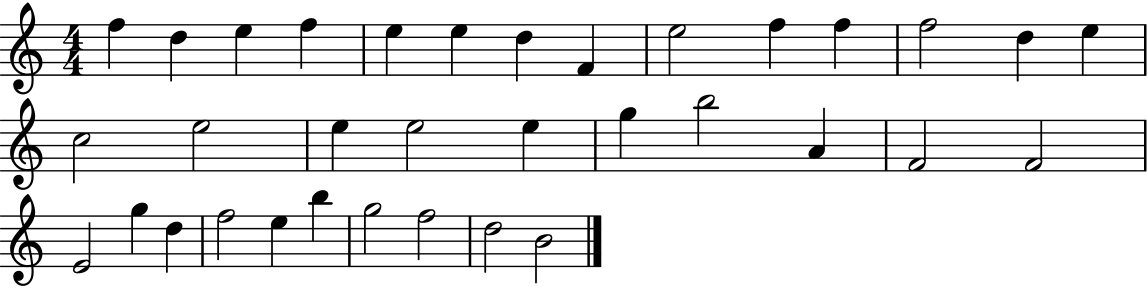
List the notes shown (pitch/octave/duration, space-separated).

F5/q D5/q E5/q F5/q E5/q E5/q D5/q F4/q E5/h F5/q F5/q F5/h D5/q E5/q C5/h E5/h E5/q E5/h E5/q G5/q B5/h A4/q F4/h F4/h E4/h G5/q D5/q F5/h E5/q B5/q G5/h F5/h D5/h B4/h